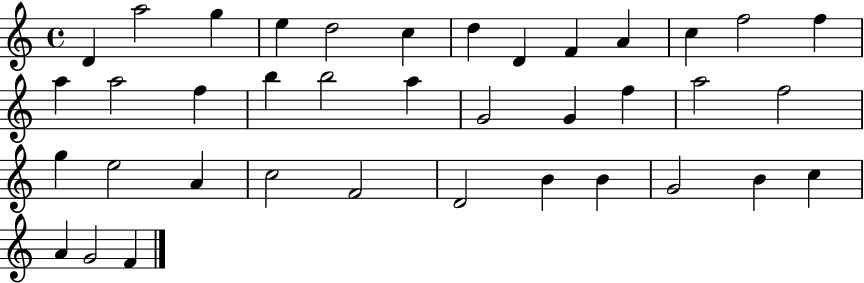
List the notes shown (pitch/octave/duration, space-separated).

D4/q A5/h G5/q E5/q D5/h C5/q D5/q D4/q F4/q A4/q C5/q F5/h F5/q A5/q A5/h F5/q B5/q B5/h A5/q G4/h G4/q F5/q A5/h F5/h G5/q E5/h A4/q C5/h F4/h D4/h B4/q B4/q G4/h B4/q C5/q A4/q G4/h F4/q